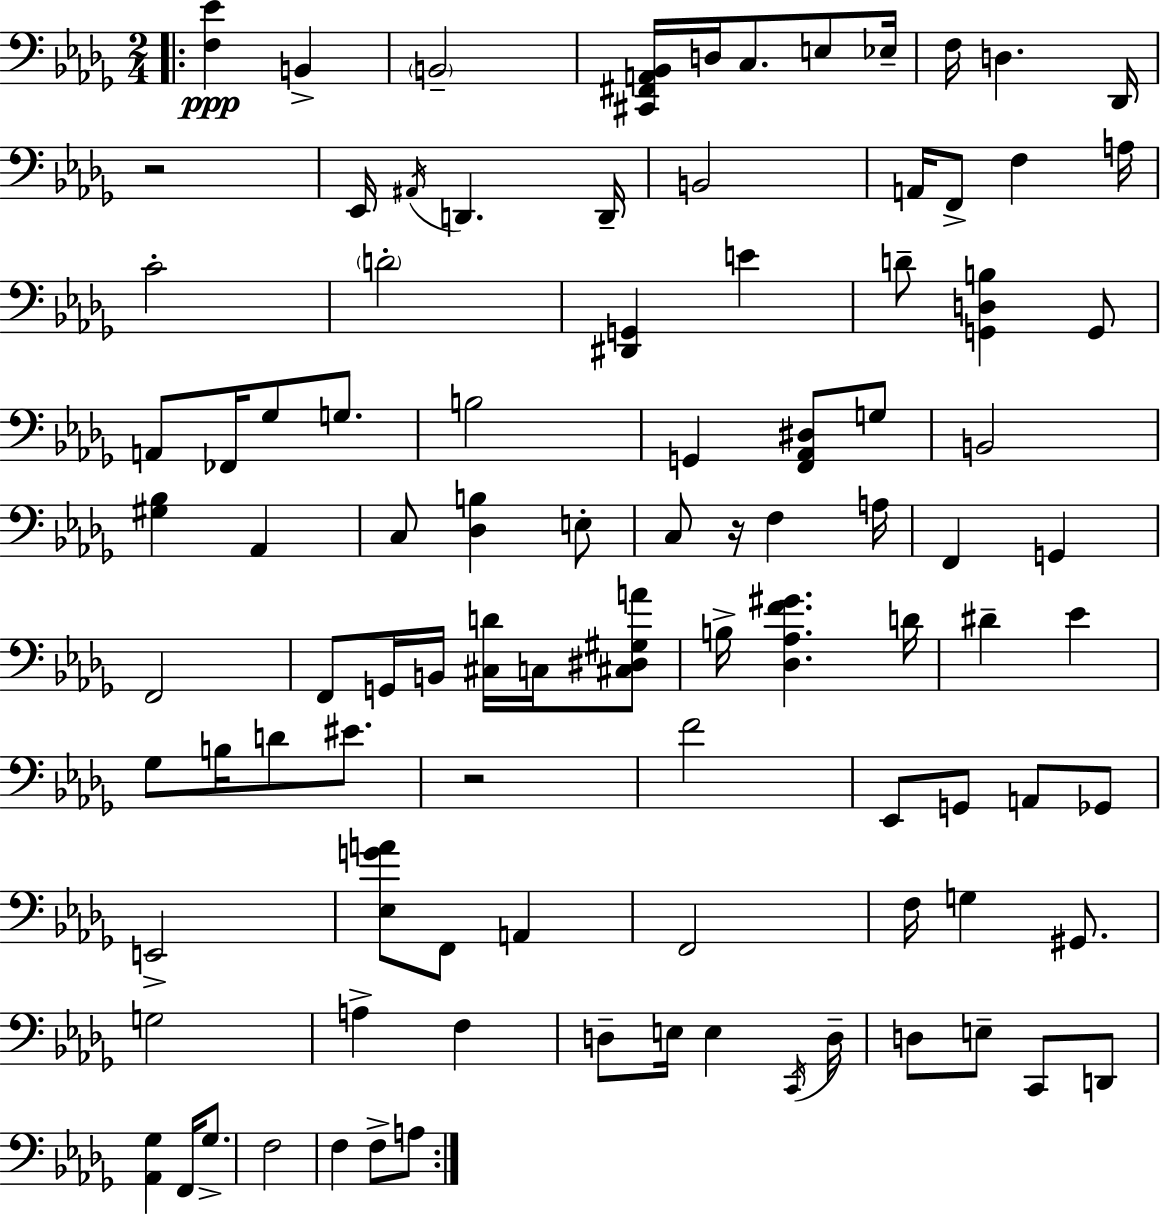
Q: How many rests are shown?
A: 3